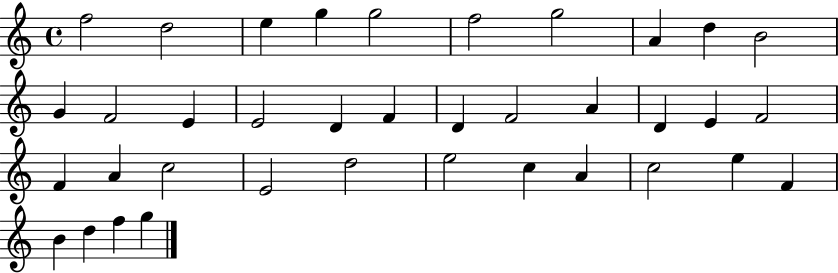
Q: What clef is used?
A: treble